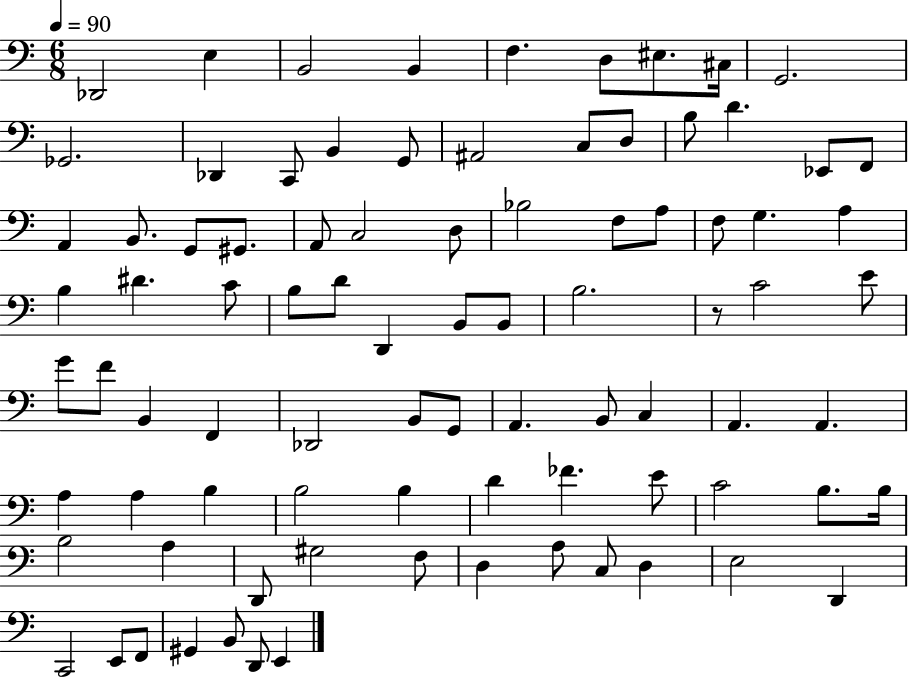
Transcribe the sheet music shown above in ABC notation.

X:1
T:
M:6/8
L:1/8
Q:1/4=90
K:C clef=bass
_D,,4 E,2 | B,,4 B,,2 | F,3 D, ^E,3/2 ^C,/2 | G,,6 |
_G,,6 | _D,,2 C,, B,,2 G,, | ^A,,4 C, D, | B, D3 _E,, F,, |
A,,2 B,,3/2 G,, ^G,,3/2 | A,, C,4 D, | _B,4 F, A, | F, G,3 A,2 |
B,2 ^D3 C | B, D D,,2 B,, B,, | B,6 | z C4 E |
G F B,,2 F,,2 | _D,,4 B,, G,, | A,,3 B,, C,2 | A,,3 A,,3 |
A,2 A,2 B,2 | B,4 B,2 | D2 _F3 E | C4 B,3/2 B,/2 |
B,4 A,2 | D,, ^G,4 F, | D,2 A, C, D,2 | E,4 D,,2 |
C,,4 E,, F,, | ^G,,2 B,, D,, E,,2 |]